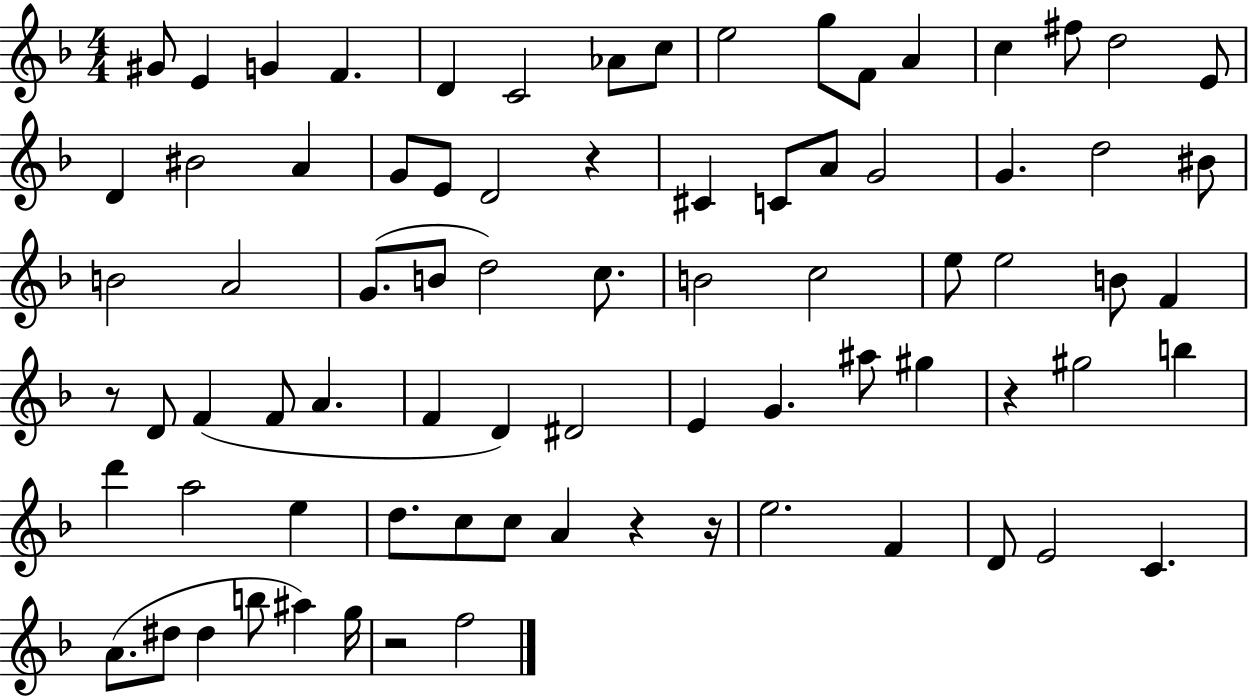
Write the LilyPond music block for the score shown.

{
  \clef treble
  \numericTimeSignature
  \time 4/4
  \key f \major
  gis'8 e'4 g'4 f'4. | d'4 c'2 aes'8 c''8 | e''2 g''8 f'8 a'4 | c''4 fis''8 d''2 e'8 | \break d'4 bis'2 a'4 | g'8 e'8 d'2 r4 | cis'4 c'8 a'8 g'2 | g'4. d''2 bis'8 | \break b'2 a'2 | g'8.( b'8 d''2) c''8. | b'2 c''2 | e''8 e''2 b'8 f'4 | \break r8 d'8 f'4( f'8 a'4. | f'4 d'4) dis'2 | e'4 g'4. ais''8 gis''4 | r4 gis''2 b''4 | \break d'''4 a''2 e''4 | d''8. c''8 c''8 a'4 r4 r16 | e''2. f'4 | d'8 e'2 c'4. | \break a'8.( dis''8 dis''4 b''8 ais''4) g''16 | r2 f''2 | \bar "|."
}